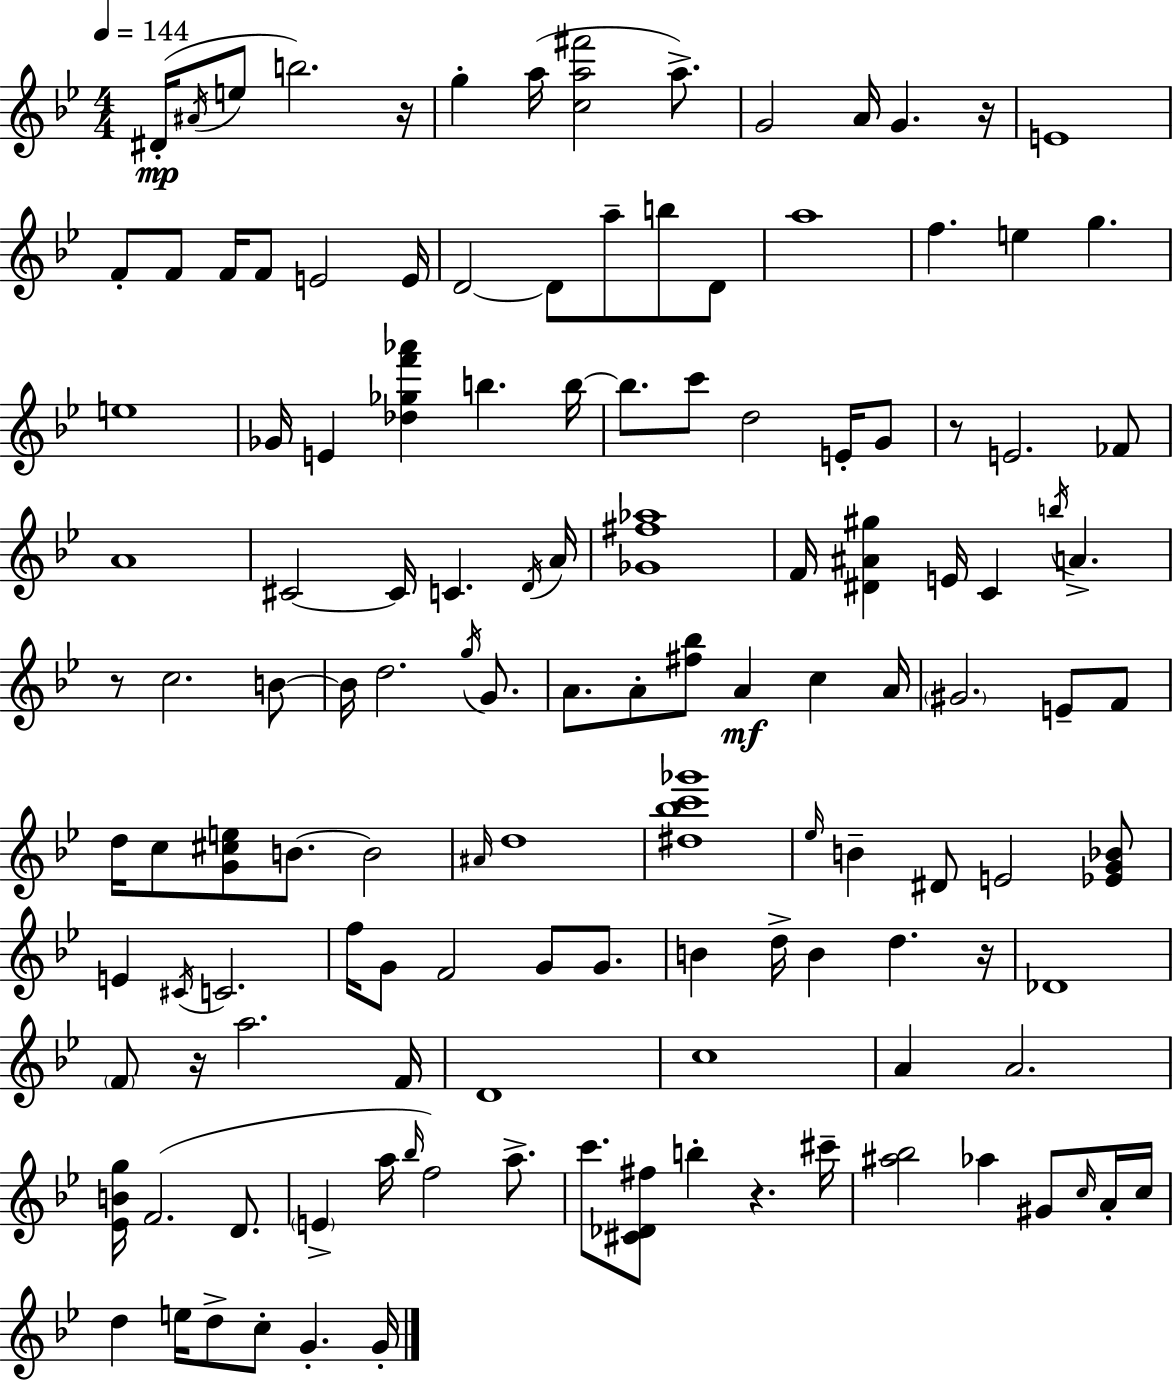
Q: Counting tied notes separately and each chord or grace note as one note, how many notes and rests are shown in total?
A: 132